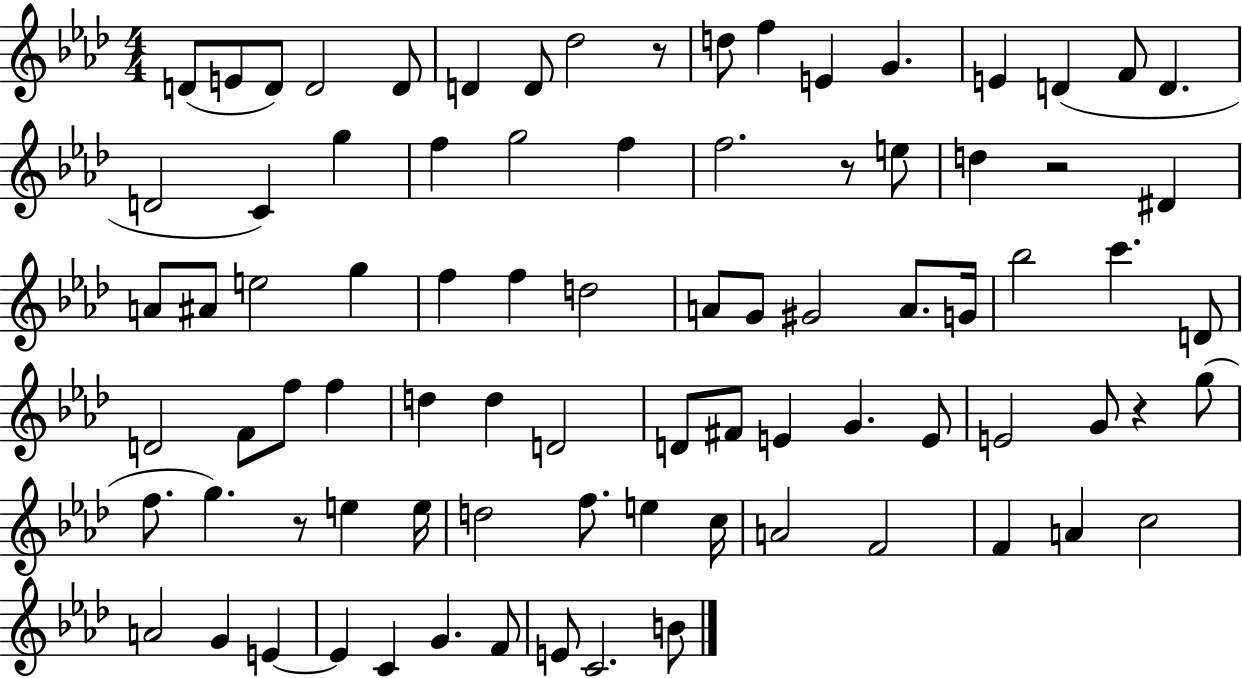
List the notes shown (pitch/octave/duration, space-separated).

D4/e E4/e D4/e D4/h D4/e D4/q D4/e Db5/h R/e D5/e F5/q E4/q G4/q. E4/q D4/q F4/e D4/q. D4/h C4/q G5/q F5/q G5/h F5/q F5/h. R/e E5/e D5/q R/h D#4/q A4/e A#4/e E5/h G5/q F5/q F5/q D5/h A4/e G4/e G#4/h A4/e. G4/s Bb5/h C6/q. D4/e D4/h F4/e F5/e F5/q D5/q D5/q D4/h D4/e F#4/e E4/q G4/q. E4/e E4/h G4/e R/q G5/e F5/e. G5/q. R/e E5/q E5/s D5/h F5/e. E5/q C5/s A4/h F4/h F4/q A4/q C5/h A4/h G4/q E4/q E4/q C4/q G4/q. F4/e E4/e C4/h. B4/e